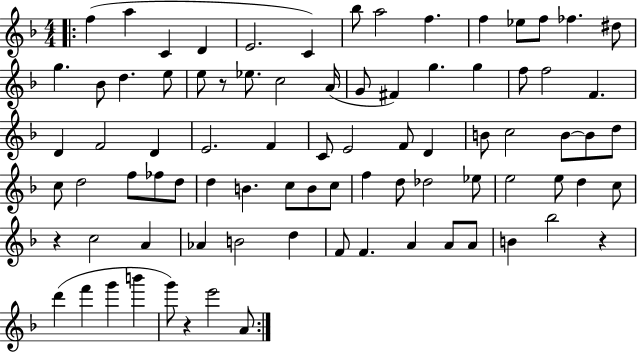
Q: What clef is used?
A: treble